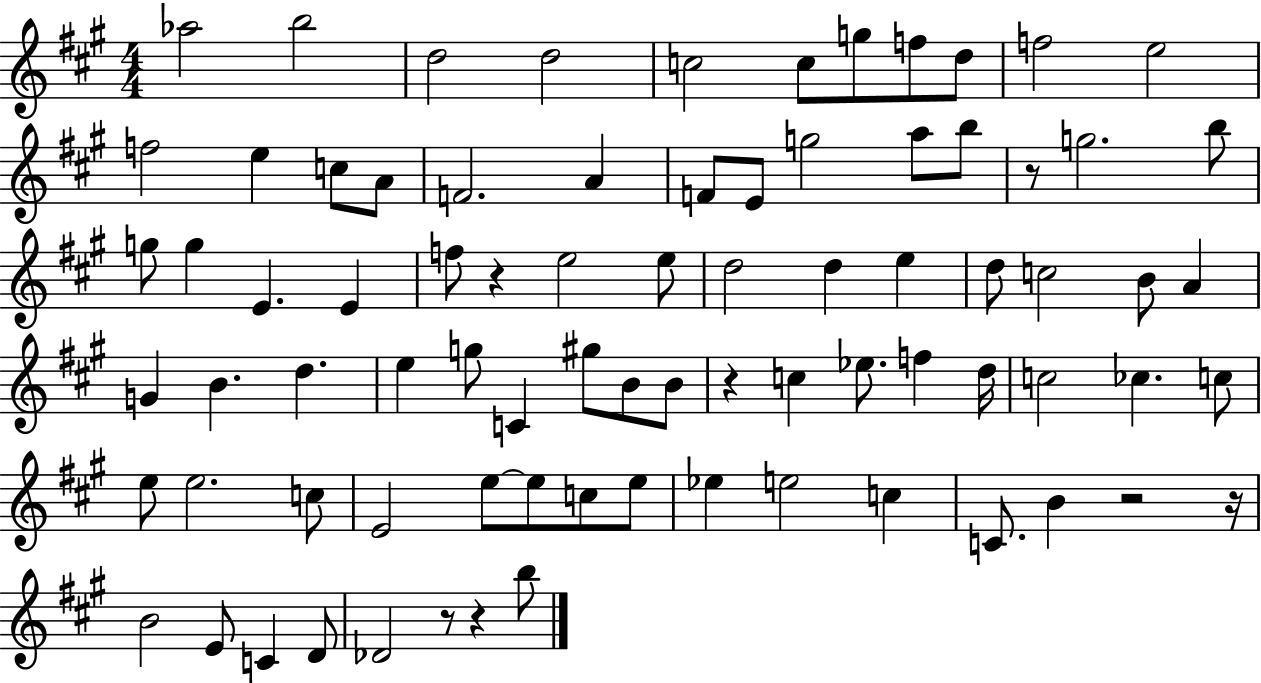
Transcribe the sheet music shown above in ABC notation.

X:1
T:
M:4/4
L:1/8
K:A
_a4 b4 | d4 d4 | =c4 =c =g =f d | =f4 e4 |
=f4 e2 =c A | =F6 A2 | =F E =g4 a b | z =g6 b |
=g =g2 E3 E2 | =f z2 e4 e | d4 d2 e2 | d =c4 B A2 |
=G2 B3 d3 | e2 =g =C2 ^g B B | z2 =c2 _e3/2 =f2 d/2 | =c4 _c3 =c |
e e6 =c | E4 e- e =c e | _e2 =e4 =c2 | =C3/2 B2 z4 z/2 |
B4 E =C2 D | _D4 z z2 b |]